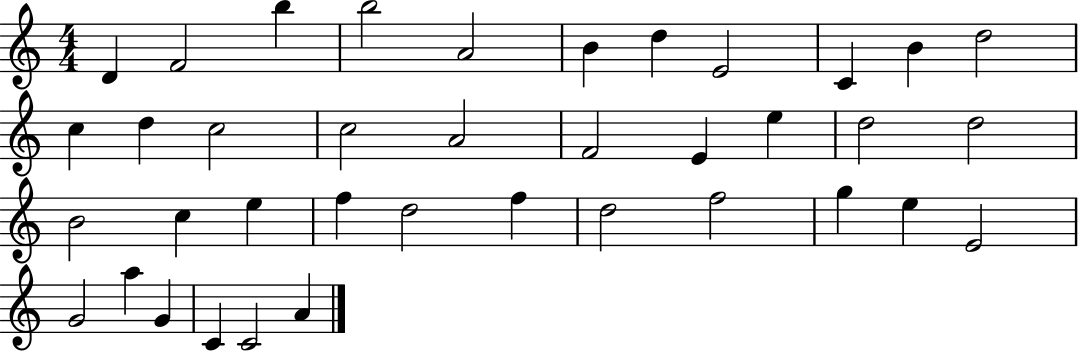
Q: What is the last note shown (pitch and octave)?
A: A4